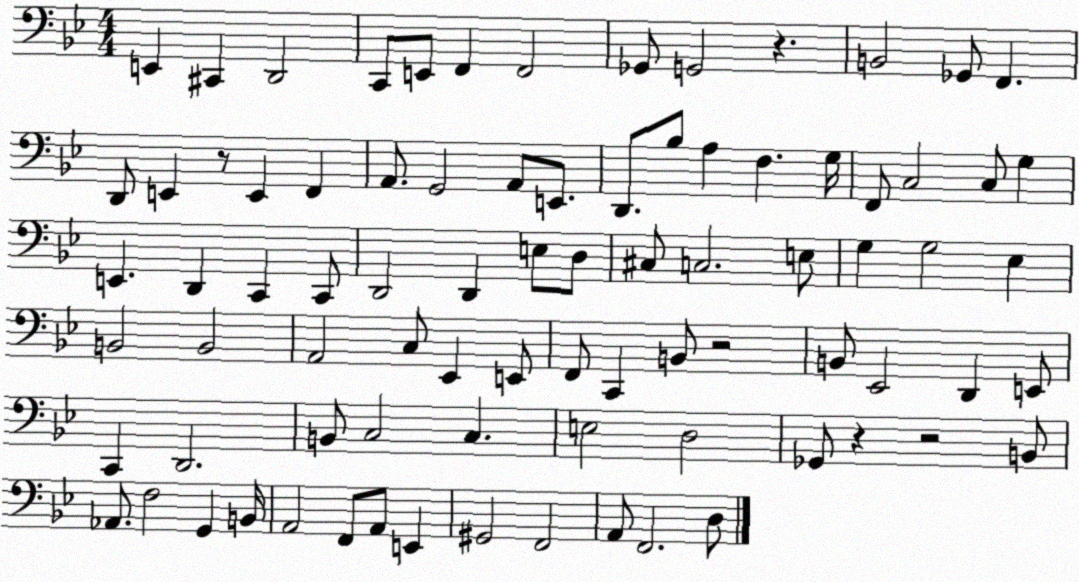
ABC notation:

X:1
T:
M:4/4
L:1/8
K:Bb clef=bass
=E,,2 ^C,,2 D,,4 | C,, =E,, F,,2 F,,4 | _G,, =G,,4 z3 | =B,,4 _G,, F,,3 |
D,, =E,,2 z =E,,2 F,,2 | A,,3/2 G,,4 A,, =E,,3/2 | D,,3/2 B, A,2 F,3 G,/2 | F,, C,4 C, G,2 |
=E,,3 D,,2 C,,2 C,, | D,,4 D,,2 =E, D, | ^C, =C,6 =E, | G,2 G,4 E,2 |
=B,,4 =B,,4 | A,,4 C, E,,2 =E,, | F,, C,,2 =B,, z4 | =B,, E,,4 D,,2 =E,, |
C,,2 D,,6 | =B,, C,4 C,3 | =E,4 D,4 | _G,, z2 z4 =B,, |
_A,,3/2 F,4 G,,2 =B,,/2 | A,,4 F,, A,, =E,,2 | ^G,,4 F,,4 | A,, F,,6 D, |]